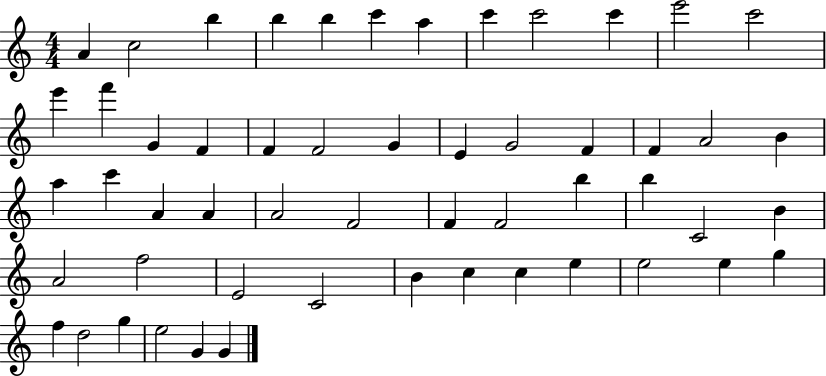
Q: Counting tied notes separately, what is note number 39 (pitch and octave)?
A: F5